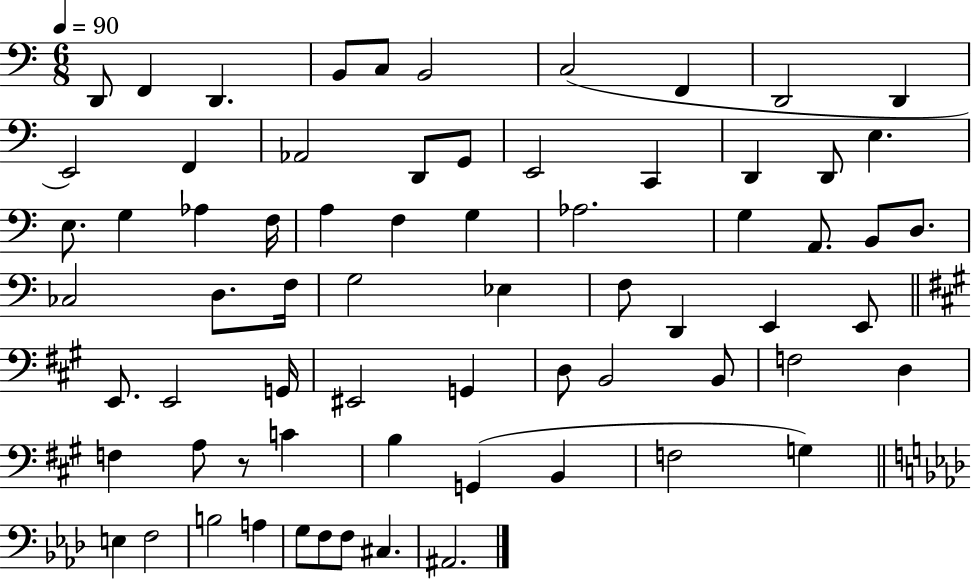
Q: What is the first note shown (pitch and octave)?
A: D2